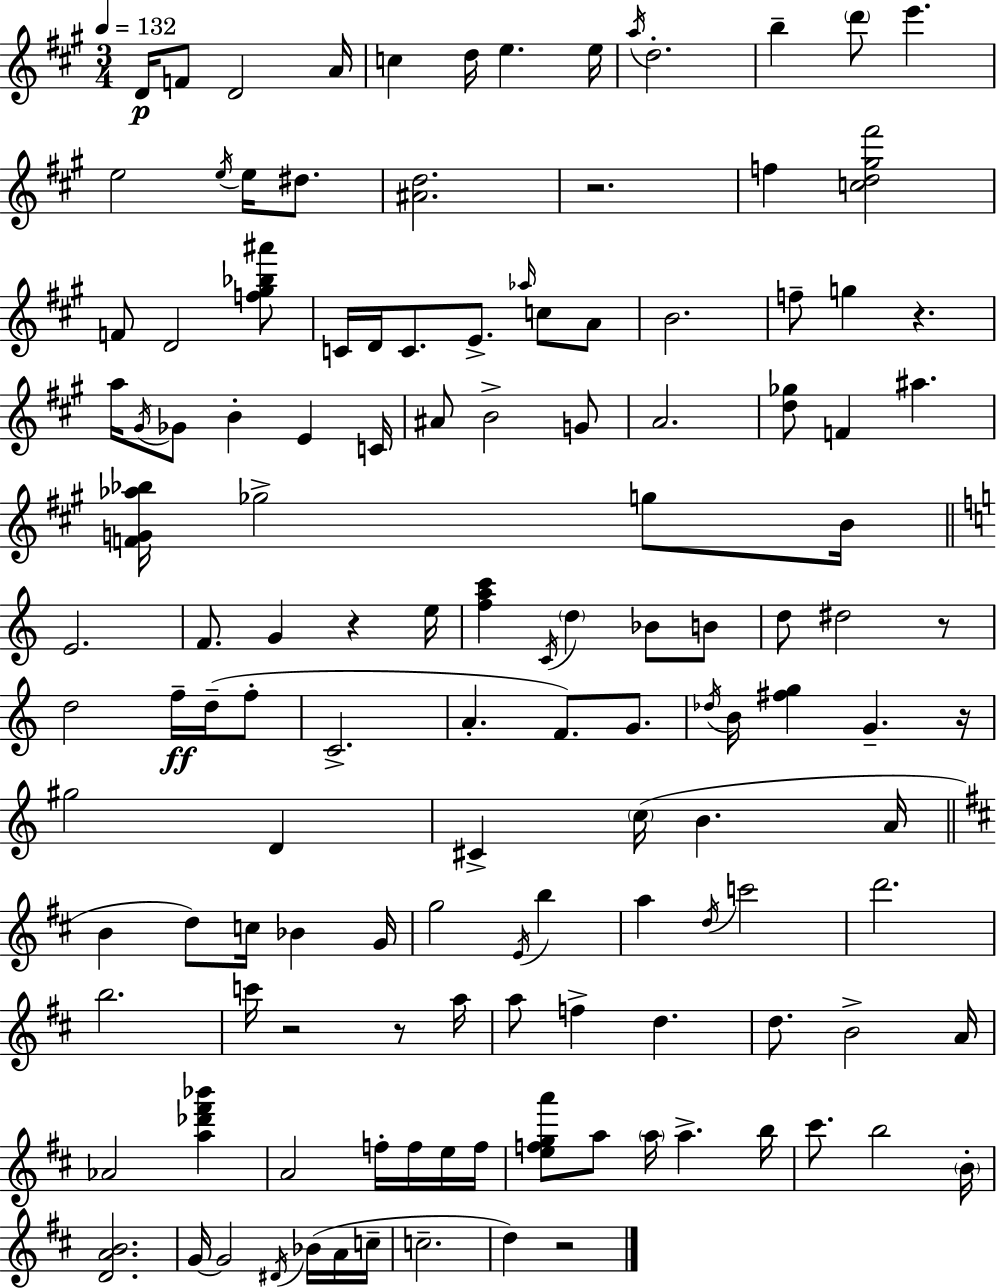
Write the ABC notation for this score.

X:1
T:
M:3/4
L:1/8
Q:1/4=132
K:A
!p!D/2 =F D4 A/2 | =c2 d/2 e3 e/2 | {/a/2} .d6 | !tenuto!b2 d' e'3 |
e4 {/e/2} e/2 ^d3/2 | [^Ad]6 | z6 | =f2 [=cdg^f']4 |
=F D4 [=fg_b^a'] | =C/2 D/2 =C3/2 !accent!E3/2 {_a/2} =c =A | B6 | !tenuto!=f =g2 z3 |
a/2 {/G/2} _G .B2 E2 =C/2 | ^A !accent!B4 =G | A6 | [d_g] =F2 ^a3 |
[=F=G_a_b]/2 !accent!_g4 =g =B/2 ||
K:C
E6 | F3/2 G2 z2 e/2 | [fac']2 {/C/2} d2 _B =B | d ^d4 z |
d4 !ff!!tenuto!f/2 (!tenuto!d/2 .f | !accent!C6 | .A3 F3/2) G3/2 | {/_d/2} B/2 [^fg]2 !tenuto!G3 z/2 |
^g4 D2 | !accent!^C2 (=c/2 B3 A/2 ||
K:Bm
B2 d) =c/2 _B2 G/2 | g4 {/E/2} b2 | a2 {/d/2} =c'4 | d'6 |
b6 | =c'/2 z4 z a/2 | a !accent!=f2 d3 | d3/2 !accent!B4 A/2 |
_A4 [=a_d'f'_b']2 | A4 .=f/2 =f/2 e/2 =f/2 | [e=fga'] a a/2 !accent!a3 b/2 | c'3/2 b4 .B/2 |
[DAB]6 | G/2- G4 {/^D/2} (_B/2 A/2 !tenuto!=c/2 | !tenuto!=c6 | d2) z4 |]